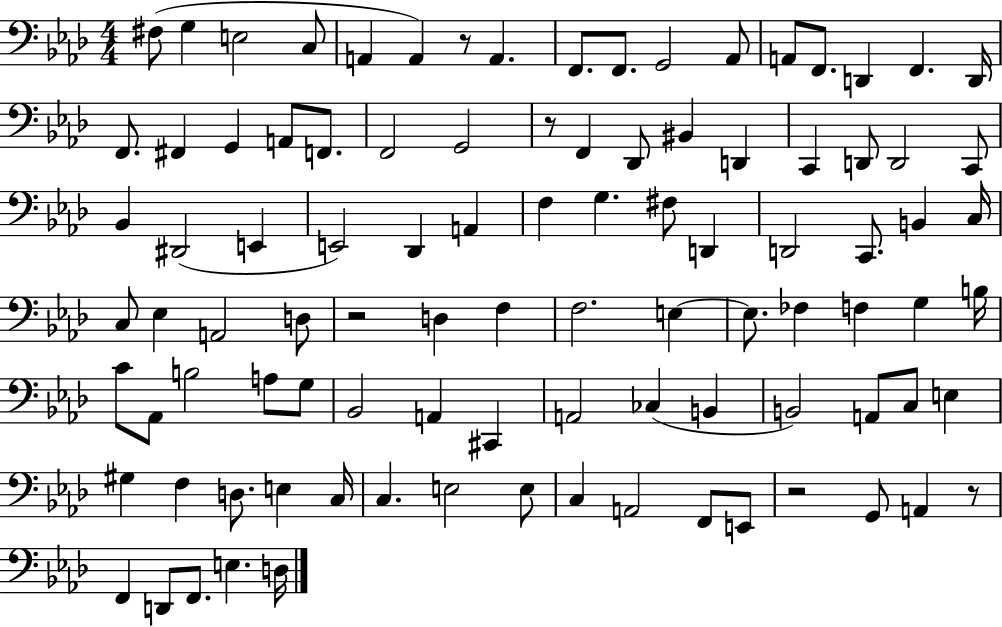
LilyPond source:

{
  \clef bass
  \numericTimeSignature
  \time 4/4
  \key aes \major
  fis8( g4 e2 c8 | a,4 a,4) r8 a,4. | f,8. f,8. g,2 aes,8 | a,8 f,8. d,4 f,4. d,16 | \break f,8. fis,4 g,4 a,8 f,8. | f,2 g,2 | r8 f,4 des,8 bis,4 d,4 | c,4 d,8 d,2 c,8 | \break bes,4 dis,2( e,4 | e,2) des,4 a,4 | f4 g4. fis8 d,4 | d,2 c,8. b,4 c16 | \break c8 ees4 a,2 d8 | r2 d4 f4 | f2. e4~ | e8. fes4 f4 g4 b16 | \break c'8 aes,8 b2 a8 g8 | bes,2 a,4 cis,4 | a,2 ces4( b,4 | b,2) a,8 c8 e4 | \break gis4 f4 d8. e4 c16 | c4. e2 e8 | c4 a,2 f,8 e,8 | r2 g,8 a,4 r8 | \break f,4 d,8 f,8. e4. d16 | \bar "|."
}